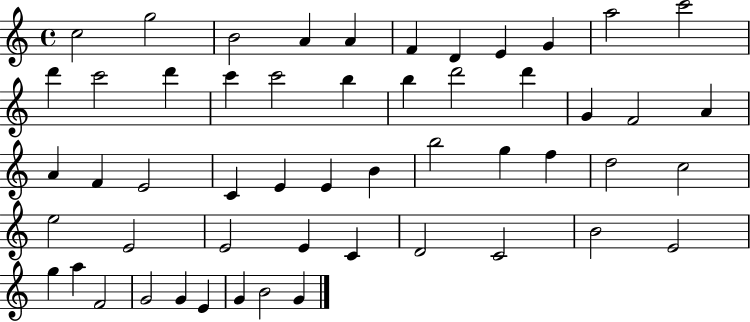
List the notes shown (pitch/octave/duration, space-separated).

C5/h G5/h B4/h A4/q A4/q F4/q D4/q E4/q G4/q A5/h C6/h D6/q C6/h D6/q C6/q C6/h B5/q B5/q D6/h D6/q G4/q F4/h A4/q A4/q F4/q E4/h C4/q E4/q E4/q B4/q B5/h G5/q F5/q D5/h C5/h E5/h E4/h E4/h E4/q C4/q D4/h C4/h B4/h E4/h G5/q A5/q F4/h G4/h G4/q E4/q G4/q B4/h G4/q